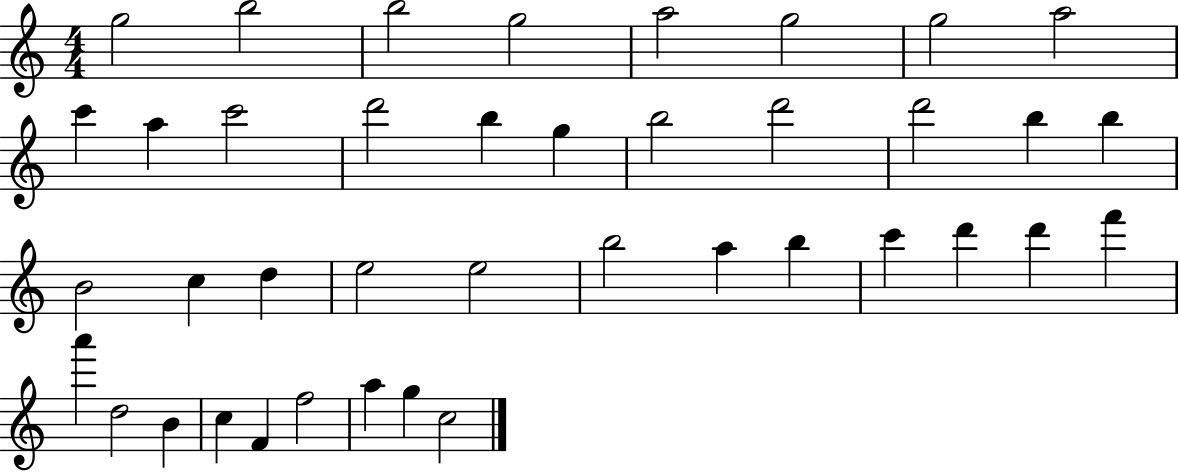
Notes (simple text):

G5/h B5/h B5/h G5/h A5/h G5/h G5/h A5/h C6/q A5/q C6/h D6/h B5/q G5/q B5/h D6/h D6/h B5/q B5/q B4/h C5/q D5/q E5/h E5/h B5/h A5/q B5/q C6/q D6/q D6/q F6/q A6/q D5/h B4/q C5/q F4/q F5/h A5/q G5/q C5/h